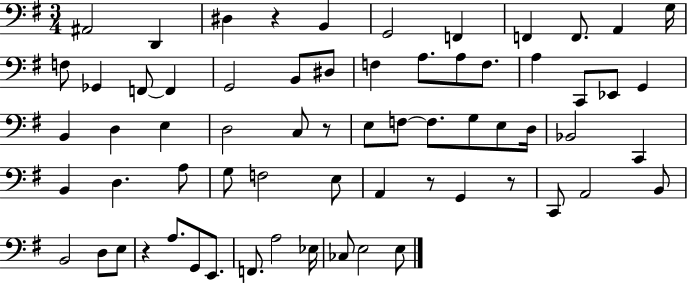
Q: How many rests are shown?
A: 5